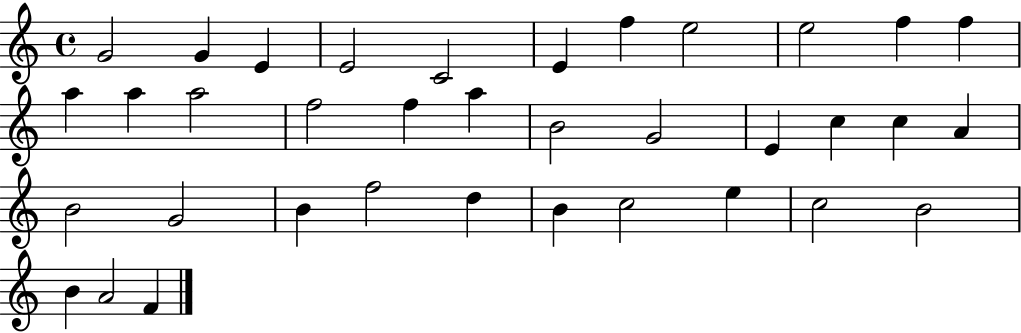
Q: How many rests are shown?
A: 0